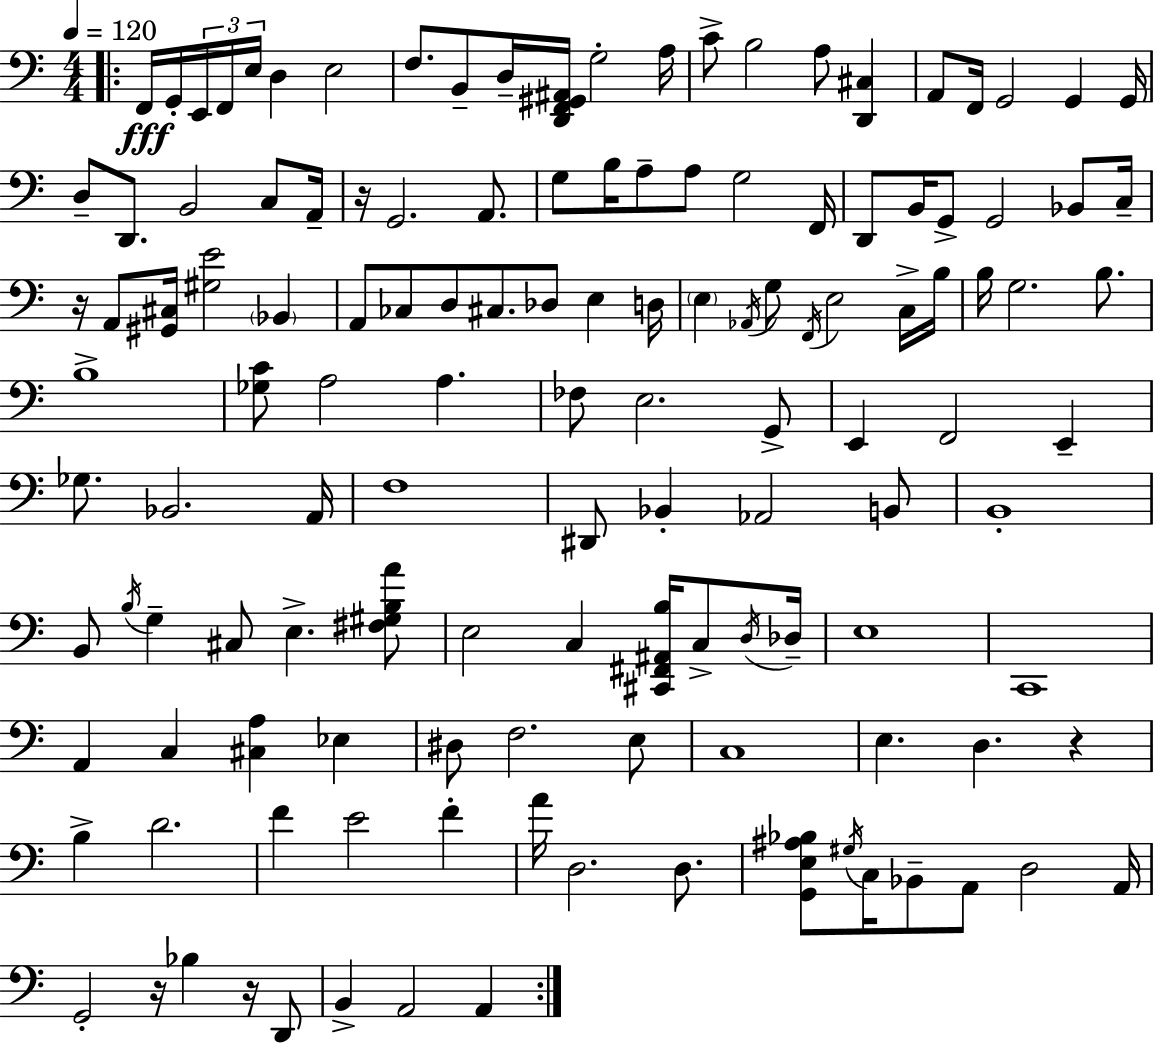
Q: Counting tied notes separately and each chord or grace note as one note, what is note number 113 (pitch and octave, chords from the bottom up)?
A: D3